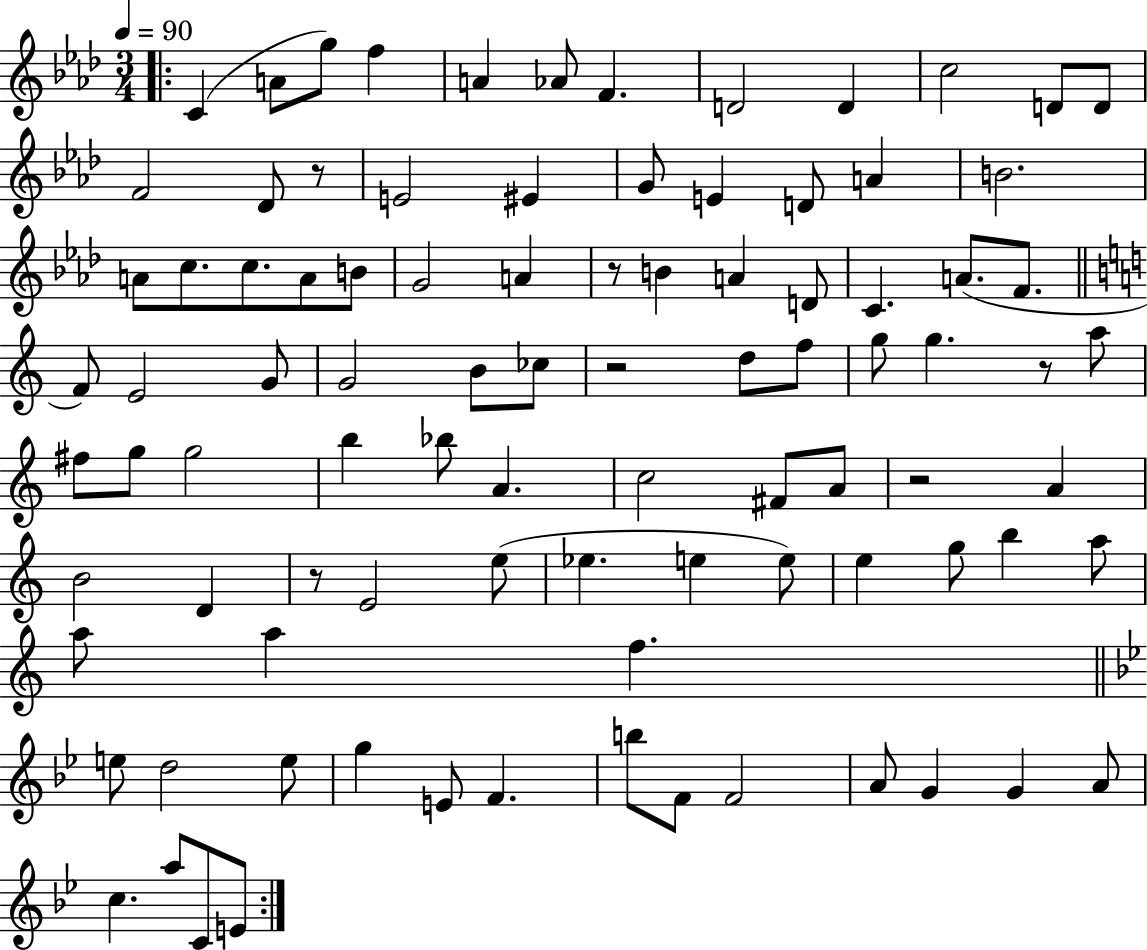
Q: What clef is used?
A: treble